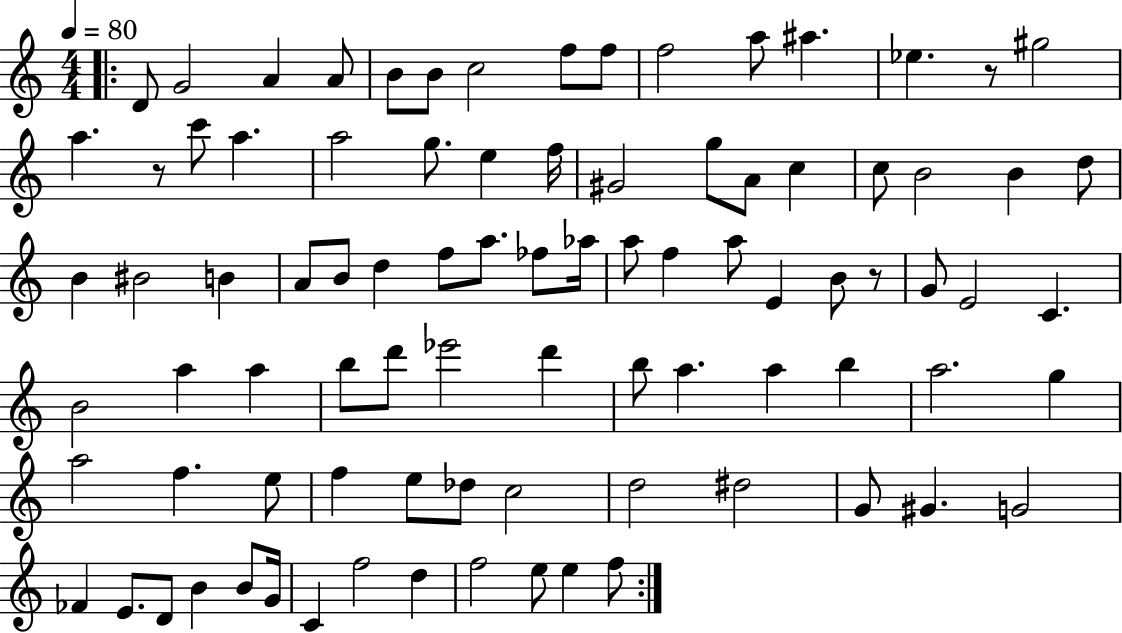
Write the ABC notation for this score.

X:1
T:
M:4/4
L:1/8
Q:1/4=80
K:C
|: D G4 A2 A | B B c4 f f | f4 a ^a3 | _e3 z ^g4 |
a3 z c' a3 | a4 g3/2 e2 f/2 | ^G4 =g A c2 | c B4 B2 d |
B2 ^B4 =B2 | A B d2 f a3/2 _f _a/2 | a f2 a E2 B z | G E4 C3 |
B4 a2 a2 | b d' _e'4 d'2 | b a3 a2 b2 | a6 g2 |
a4 f3 e | f2 e _d c4 | d4 ^d4 | G ^G3 =G4 |
_F2 E3/2 D B2 B G/2 | C2 f4 d2 | f4 e e2 f :|